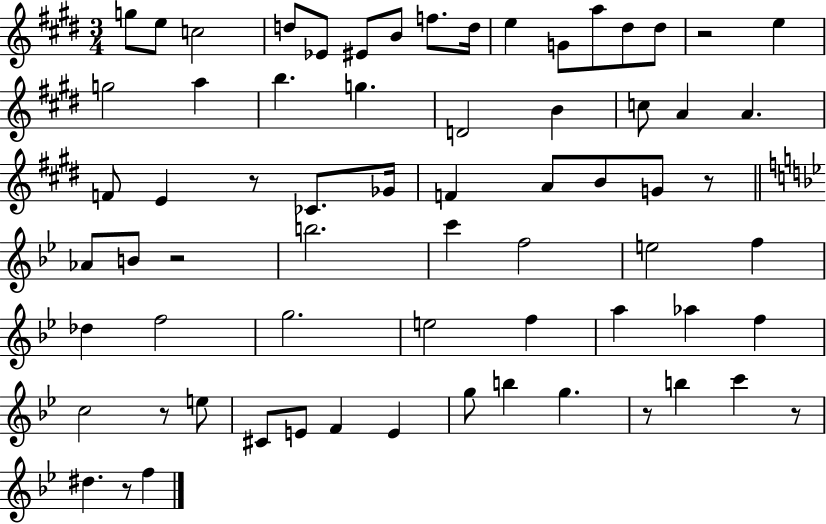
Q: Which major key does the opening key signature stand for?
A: E major